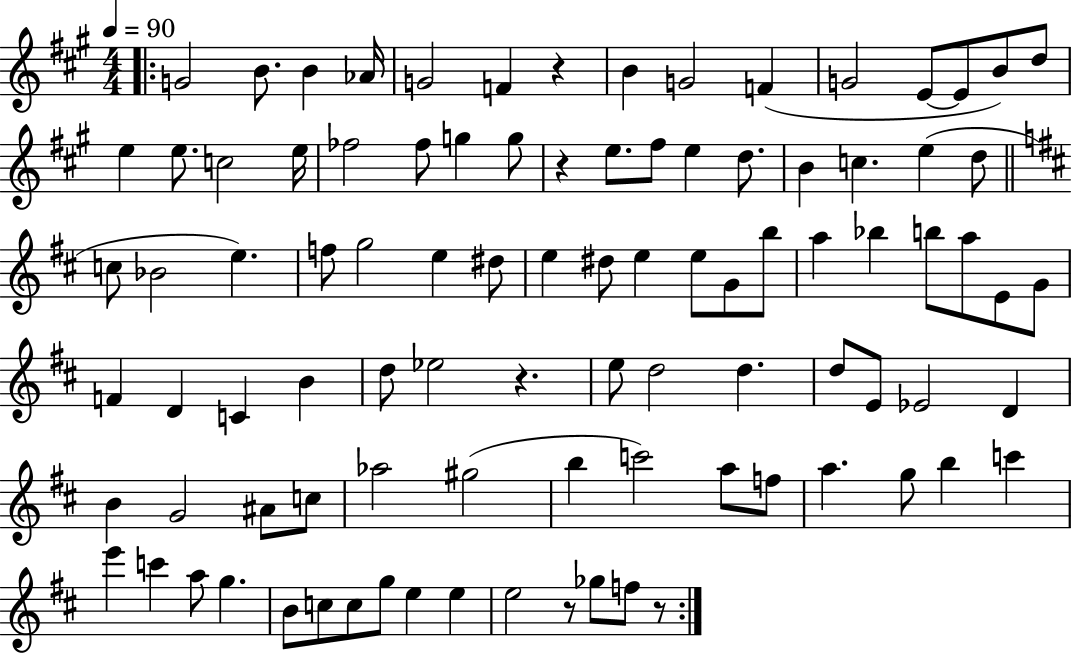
X:1
T:
M:4/4
L:1/8
Q:1/4=90
K:A
|: =G4 B3/2 B2 _A/2 | =G4 =F2 z2 | B2 =G4 (=F2 | =G4 E- E B) d |
e2 e3/2 =c4 e/2 | _f4 _f =g2 =g | z2 e3/2 f e2 d3/2 | B2 =c3 (e2 d ||
K:D
=c _B4 e3) | =f g4 e2 ^d | e2 ^d e2 e G b | a2 _b2 =b a E G |
=F2 D2 =C2 B2 | d _e4 z3 | e d4 d3 | d E _E4 D2 |
B2 G4 ^A =c | _a4 (^g4 | b2 =c'4) a =f | a3 g b2 =c'2 |
e'2 =c'2 a g3 | B =c =c g e2 e2 | e4 z _g =f z :|